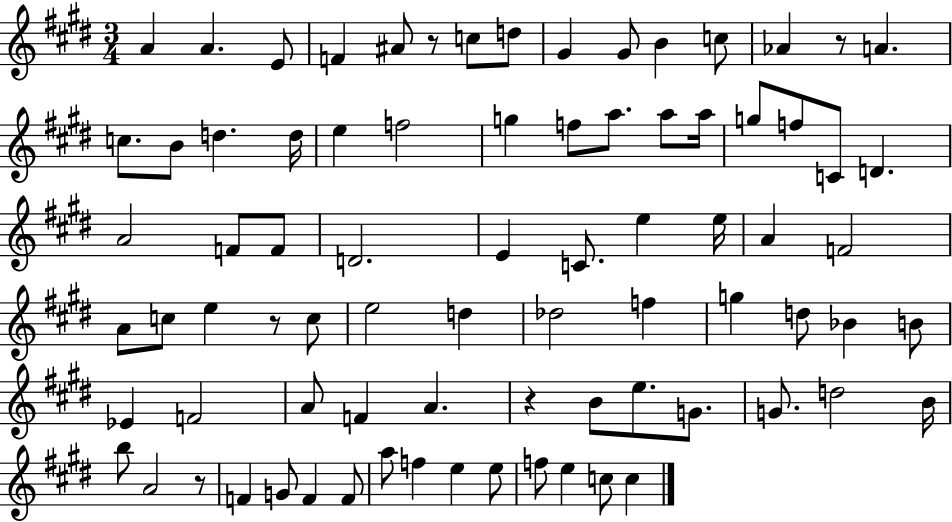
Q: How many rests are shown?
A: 5